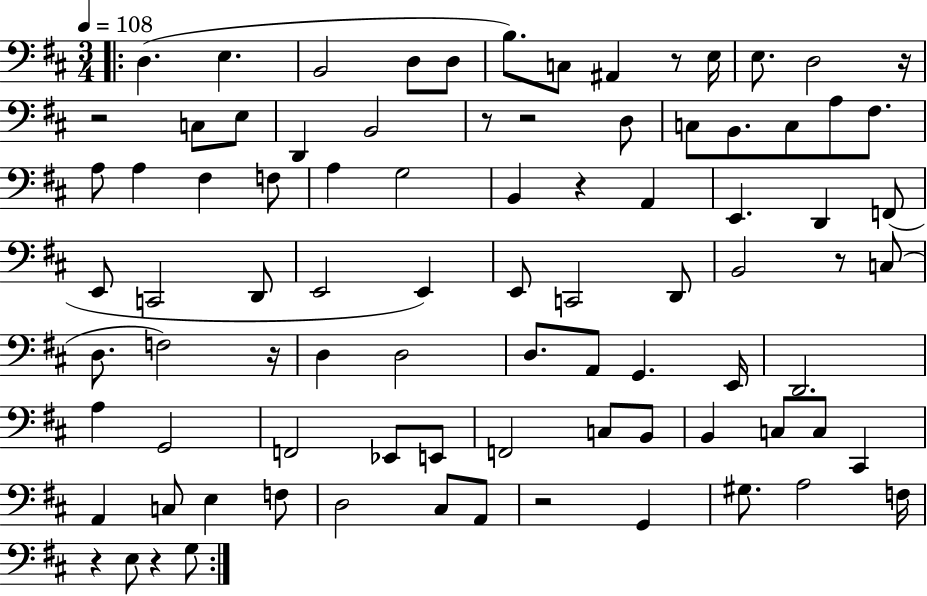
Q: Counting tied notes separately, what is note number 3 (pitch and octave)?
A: B2